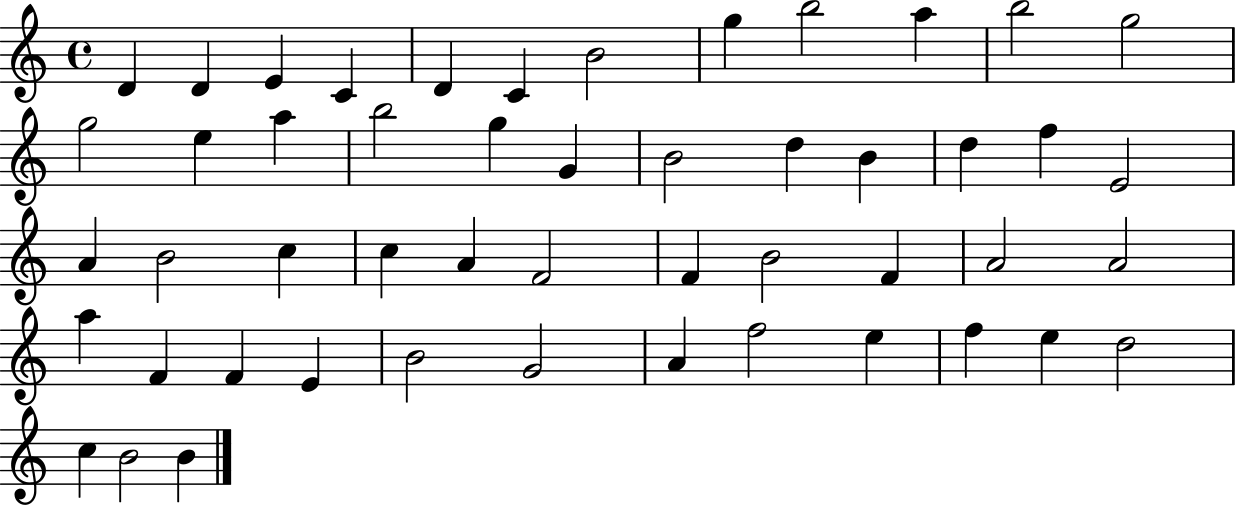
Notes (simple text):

D4/q D4/q E4/q C4/q D4/q C4/q B4/h G5/q B5/h A5/q B5/h G5/h G5/h E5/q A5/q B5/h G5/q G4/q B4/h D5/q B4/q D5/q F5/q E4/h A4/q B4/h C5/q C5/q A4/q F4/h F4/q B4/h F4/q A4/h A4/h A5/q F4/q F4/q E4/q B4/h G4/h A4/q F5/h E5/q F5/q E5/q D5/h C5/q B4/h B4/q